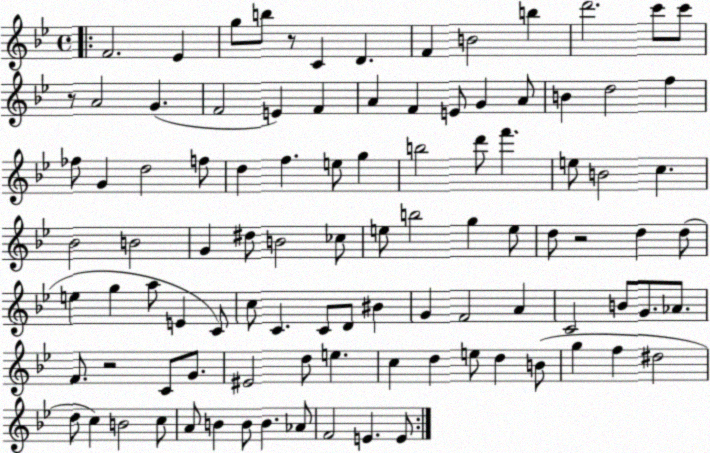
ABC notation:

X:1
T:
M:C
L:1/8
K:Bb
|: F6 E2 | g =b z C2 D3 | F2 =B4 =b2 | d'6 c' c' |
z A4 (G3 | F4 =E2) F2 | A2 F2 =E G2 A | =B2 d4 f2 |
_f G2 d4 =f | d2 f3 =e g2 | =b4 d' f'3 | =e =B4 c3 |
B4 =B4 | G2 ^d =B4 _c | =e =b4 g2 =e | d z4 d2 (d |
=e2 g2 a =E2 C) | c C3 C D ^B2 | G2 F4 A2 | C4 =B G3/2 _A3/2 |
F3/2 z4 C G3/2 | ^E4 d =e3 | c2 d2 =e d2 (=B | g2 f2 ^d4 |
d c2) =B4 c | A =B2 =B =B3 _A | F4 =E3 =E :|